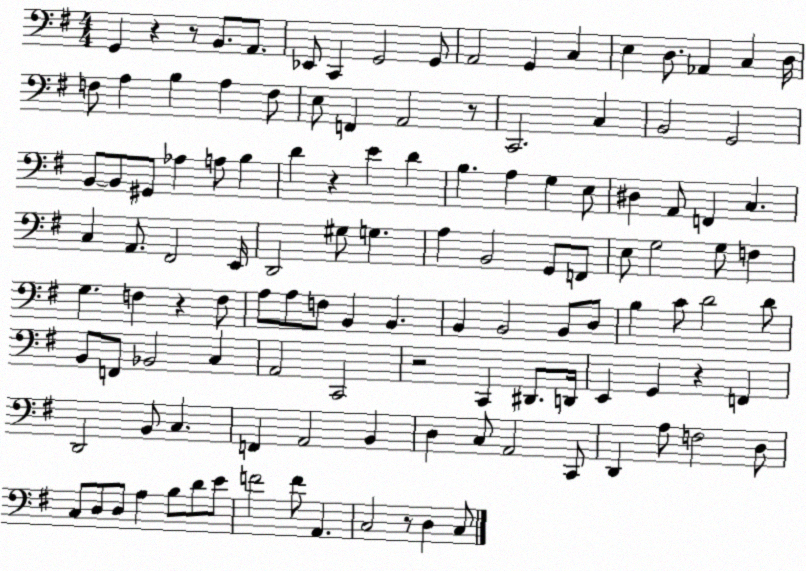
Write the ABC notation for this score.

X:1
T:
M:4/4
L:1/8
K:G clef=bass
G,,2 z2 z B,,3/2 A,,3/2 | _E,, C,,2 G,,4 G,, | A,,4 G,,2 C,2 | E,2 D,3/2 _A,,2 C,2 D,/2 |
=F, A,2 B,2 A,2 =F, | E, =F,,2 A,,4 z | C,,6 C,2 | B,,4 G,,4 |
B,,- B,, ^G,, _A,2 =A, B,2 | D2 z2 E2 D2 | B,3 A,2 G,2 E, | ^D,2 A,, =F,,2 C,3 |
C,2 A,,3/2 F,,4 E,,/2 | D,,4 ^G, =G,3 | A,2 B,,4 G,, =F,, | E, G,4 G, =F,2 |
G,3 =F,2 z2 =F, | A, A, =F, B,,2 B,,3 | B,,2 B,,4 B,, D, | B,2 C D4 D |
B,, =F,, _B,,4 C,2 | A,,4 C,,4 | z4 C,,2 ^D,,3/2 =D,,/2 | E,,2 G,,2 z2 =F,,2 |
D,,4 B,, C,3 | =F,,2 A,,4 B,,2 | D,2 C, A,,4 C,, | D,,2 A, =F,4 D, |
C, D, D, A,2 B, D E | =F4 =F A,,3 | C,4 z D,2 C, |]